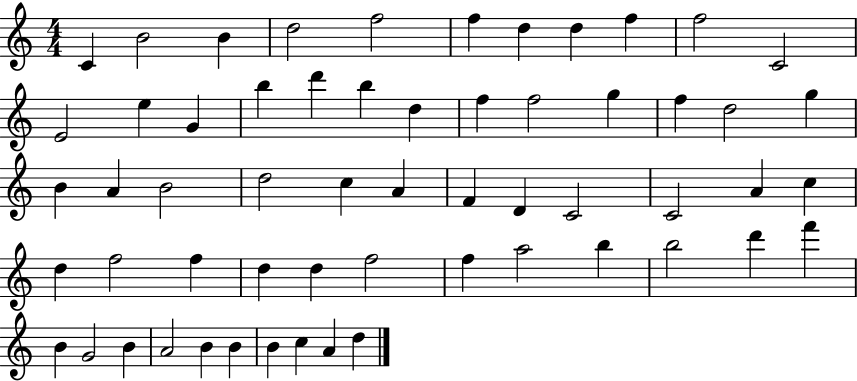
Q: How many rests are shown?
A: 0